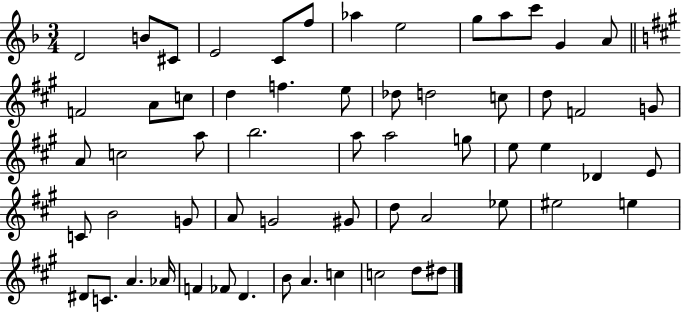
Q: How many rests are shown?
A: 0